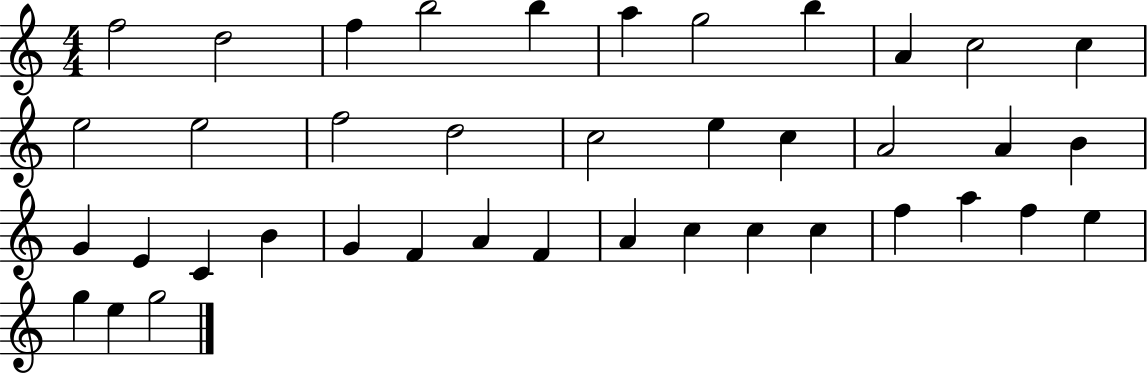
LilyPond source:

{
  \clef treble
  \numericTimeSignature
  \time 4/4
  \key c \major
  f''2 d''2 | f''4 b''2 b''4 | a''4 g''2 b''4 | a'4 c''2 c''4 | \break e''2 e''2 | f''2 d''2 | c''2 e''4 c''4 | a'2 a'4 b'4 | \break g'4 e'4 c'4 b'4 | g'4 f'4 a'4 f'4 | a'4 c''4 c''4 c''4 | f''4 a''4 f''4 e''4 | \break g''4 e''4 g''2 | \bar "|."
}